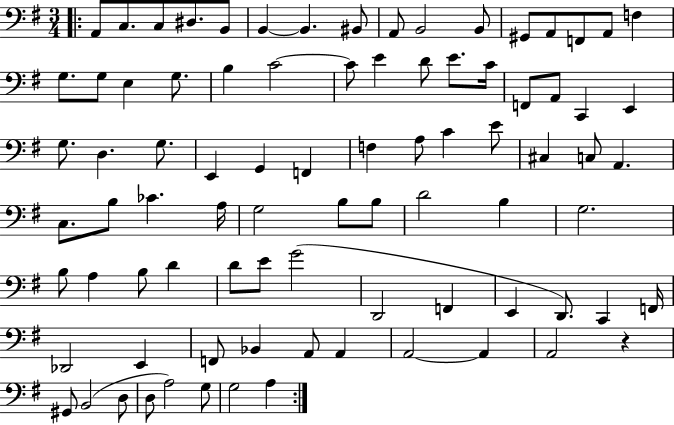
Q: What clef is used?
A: bass